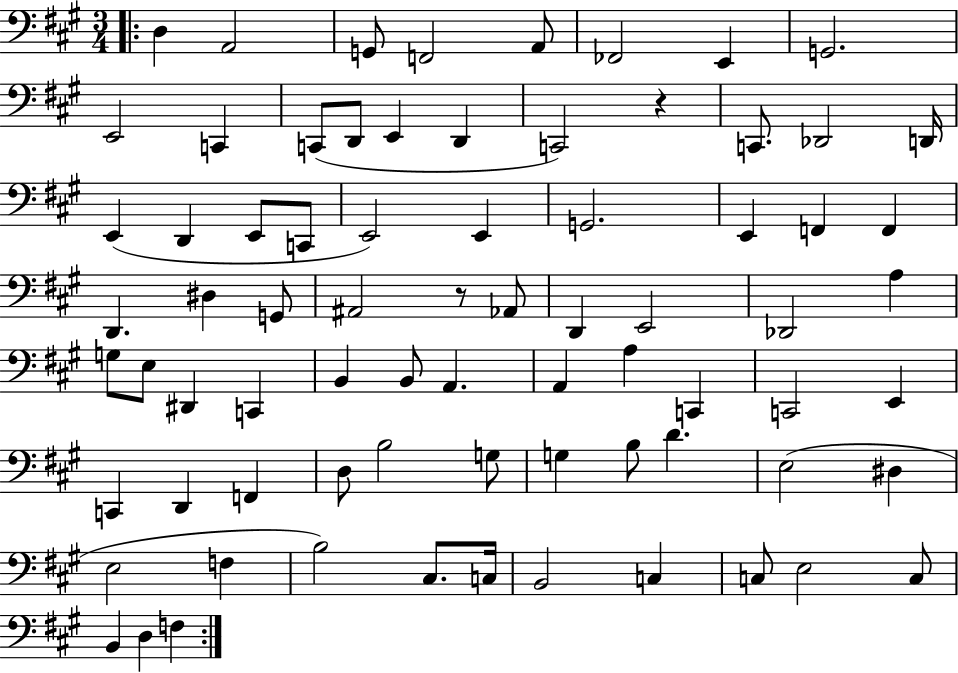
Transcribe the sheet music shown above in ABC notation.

X:1
T:
M:3/4
L:1/8
K:A clef=bass
|: D,2 A,,4 | =G,, =F,,4 A,, | _F,,4 E,,2 | =G,,6 |
E,,4 =C,,2 | (=C,, D,, E,,2 D,,2 | =C,,4) z2 | =C,,3/2 _D,,4 =D,,/2 |
(E,,2 D,,2 E,, =C,, | E,,4) E,,2 | =G,,6 | E,,2 =F,,2 =F,,2 |
D,,3 ^D,2 =G,, | ^A,,4 z _A,, | D,,2 E,,4 | _D,,4 A,2 |
=G, E, ^D,,2 =C,,2 | B,,2 B,, A,,3 | A,,2 A,2 =C,,2 | =C,,4 E,,2 |
=C,,2 D,,2 =F,,2 | D, B,4 =G, | =G,2 B, D3 | (E,4 ^D,2 |
E,4 =F,2 | B,4) C,3/2 =C,/2 | B,,4 =C,2 | =C, E,4 =C, |
B,,2 D,2 =F,2 :|